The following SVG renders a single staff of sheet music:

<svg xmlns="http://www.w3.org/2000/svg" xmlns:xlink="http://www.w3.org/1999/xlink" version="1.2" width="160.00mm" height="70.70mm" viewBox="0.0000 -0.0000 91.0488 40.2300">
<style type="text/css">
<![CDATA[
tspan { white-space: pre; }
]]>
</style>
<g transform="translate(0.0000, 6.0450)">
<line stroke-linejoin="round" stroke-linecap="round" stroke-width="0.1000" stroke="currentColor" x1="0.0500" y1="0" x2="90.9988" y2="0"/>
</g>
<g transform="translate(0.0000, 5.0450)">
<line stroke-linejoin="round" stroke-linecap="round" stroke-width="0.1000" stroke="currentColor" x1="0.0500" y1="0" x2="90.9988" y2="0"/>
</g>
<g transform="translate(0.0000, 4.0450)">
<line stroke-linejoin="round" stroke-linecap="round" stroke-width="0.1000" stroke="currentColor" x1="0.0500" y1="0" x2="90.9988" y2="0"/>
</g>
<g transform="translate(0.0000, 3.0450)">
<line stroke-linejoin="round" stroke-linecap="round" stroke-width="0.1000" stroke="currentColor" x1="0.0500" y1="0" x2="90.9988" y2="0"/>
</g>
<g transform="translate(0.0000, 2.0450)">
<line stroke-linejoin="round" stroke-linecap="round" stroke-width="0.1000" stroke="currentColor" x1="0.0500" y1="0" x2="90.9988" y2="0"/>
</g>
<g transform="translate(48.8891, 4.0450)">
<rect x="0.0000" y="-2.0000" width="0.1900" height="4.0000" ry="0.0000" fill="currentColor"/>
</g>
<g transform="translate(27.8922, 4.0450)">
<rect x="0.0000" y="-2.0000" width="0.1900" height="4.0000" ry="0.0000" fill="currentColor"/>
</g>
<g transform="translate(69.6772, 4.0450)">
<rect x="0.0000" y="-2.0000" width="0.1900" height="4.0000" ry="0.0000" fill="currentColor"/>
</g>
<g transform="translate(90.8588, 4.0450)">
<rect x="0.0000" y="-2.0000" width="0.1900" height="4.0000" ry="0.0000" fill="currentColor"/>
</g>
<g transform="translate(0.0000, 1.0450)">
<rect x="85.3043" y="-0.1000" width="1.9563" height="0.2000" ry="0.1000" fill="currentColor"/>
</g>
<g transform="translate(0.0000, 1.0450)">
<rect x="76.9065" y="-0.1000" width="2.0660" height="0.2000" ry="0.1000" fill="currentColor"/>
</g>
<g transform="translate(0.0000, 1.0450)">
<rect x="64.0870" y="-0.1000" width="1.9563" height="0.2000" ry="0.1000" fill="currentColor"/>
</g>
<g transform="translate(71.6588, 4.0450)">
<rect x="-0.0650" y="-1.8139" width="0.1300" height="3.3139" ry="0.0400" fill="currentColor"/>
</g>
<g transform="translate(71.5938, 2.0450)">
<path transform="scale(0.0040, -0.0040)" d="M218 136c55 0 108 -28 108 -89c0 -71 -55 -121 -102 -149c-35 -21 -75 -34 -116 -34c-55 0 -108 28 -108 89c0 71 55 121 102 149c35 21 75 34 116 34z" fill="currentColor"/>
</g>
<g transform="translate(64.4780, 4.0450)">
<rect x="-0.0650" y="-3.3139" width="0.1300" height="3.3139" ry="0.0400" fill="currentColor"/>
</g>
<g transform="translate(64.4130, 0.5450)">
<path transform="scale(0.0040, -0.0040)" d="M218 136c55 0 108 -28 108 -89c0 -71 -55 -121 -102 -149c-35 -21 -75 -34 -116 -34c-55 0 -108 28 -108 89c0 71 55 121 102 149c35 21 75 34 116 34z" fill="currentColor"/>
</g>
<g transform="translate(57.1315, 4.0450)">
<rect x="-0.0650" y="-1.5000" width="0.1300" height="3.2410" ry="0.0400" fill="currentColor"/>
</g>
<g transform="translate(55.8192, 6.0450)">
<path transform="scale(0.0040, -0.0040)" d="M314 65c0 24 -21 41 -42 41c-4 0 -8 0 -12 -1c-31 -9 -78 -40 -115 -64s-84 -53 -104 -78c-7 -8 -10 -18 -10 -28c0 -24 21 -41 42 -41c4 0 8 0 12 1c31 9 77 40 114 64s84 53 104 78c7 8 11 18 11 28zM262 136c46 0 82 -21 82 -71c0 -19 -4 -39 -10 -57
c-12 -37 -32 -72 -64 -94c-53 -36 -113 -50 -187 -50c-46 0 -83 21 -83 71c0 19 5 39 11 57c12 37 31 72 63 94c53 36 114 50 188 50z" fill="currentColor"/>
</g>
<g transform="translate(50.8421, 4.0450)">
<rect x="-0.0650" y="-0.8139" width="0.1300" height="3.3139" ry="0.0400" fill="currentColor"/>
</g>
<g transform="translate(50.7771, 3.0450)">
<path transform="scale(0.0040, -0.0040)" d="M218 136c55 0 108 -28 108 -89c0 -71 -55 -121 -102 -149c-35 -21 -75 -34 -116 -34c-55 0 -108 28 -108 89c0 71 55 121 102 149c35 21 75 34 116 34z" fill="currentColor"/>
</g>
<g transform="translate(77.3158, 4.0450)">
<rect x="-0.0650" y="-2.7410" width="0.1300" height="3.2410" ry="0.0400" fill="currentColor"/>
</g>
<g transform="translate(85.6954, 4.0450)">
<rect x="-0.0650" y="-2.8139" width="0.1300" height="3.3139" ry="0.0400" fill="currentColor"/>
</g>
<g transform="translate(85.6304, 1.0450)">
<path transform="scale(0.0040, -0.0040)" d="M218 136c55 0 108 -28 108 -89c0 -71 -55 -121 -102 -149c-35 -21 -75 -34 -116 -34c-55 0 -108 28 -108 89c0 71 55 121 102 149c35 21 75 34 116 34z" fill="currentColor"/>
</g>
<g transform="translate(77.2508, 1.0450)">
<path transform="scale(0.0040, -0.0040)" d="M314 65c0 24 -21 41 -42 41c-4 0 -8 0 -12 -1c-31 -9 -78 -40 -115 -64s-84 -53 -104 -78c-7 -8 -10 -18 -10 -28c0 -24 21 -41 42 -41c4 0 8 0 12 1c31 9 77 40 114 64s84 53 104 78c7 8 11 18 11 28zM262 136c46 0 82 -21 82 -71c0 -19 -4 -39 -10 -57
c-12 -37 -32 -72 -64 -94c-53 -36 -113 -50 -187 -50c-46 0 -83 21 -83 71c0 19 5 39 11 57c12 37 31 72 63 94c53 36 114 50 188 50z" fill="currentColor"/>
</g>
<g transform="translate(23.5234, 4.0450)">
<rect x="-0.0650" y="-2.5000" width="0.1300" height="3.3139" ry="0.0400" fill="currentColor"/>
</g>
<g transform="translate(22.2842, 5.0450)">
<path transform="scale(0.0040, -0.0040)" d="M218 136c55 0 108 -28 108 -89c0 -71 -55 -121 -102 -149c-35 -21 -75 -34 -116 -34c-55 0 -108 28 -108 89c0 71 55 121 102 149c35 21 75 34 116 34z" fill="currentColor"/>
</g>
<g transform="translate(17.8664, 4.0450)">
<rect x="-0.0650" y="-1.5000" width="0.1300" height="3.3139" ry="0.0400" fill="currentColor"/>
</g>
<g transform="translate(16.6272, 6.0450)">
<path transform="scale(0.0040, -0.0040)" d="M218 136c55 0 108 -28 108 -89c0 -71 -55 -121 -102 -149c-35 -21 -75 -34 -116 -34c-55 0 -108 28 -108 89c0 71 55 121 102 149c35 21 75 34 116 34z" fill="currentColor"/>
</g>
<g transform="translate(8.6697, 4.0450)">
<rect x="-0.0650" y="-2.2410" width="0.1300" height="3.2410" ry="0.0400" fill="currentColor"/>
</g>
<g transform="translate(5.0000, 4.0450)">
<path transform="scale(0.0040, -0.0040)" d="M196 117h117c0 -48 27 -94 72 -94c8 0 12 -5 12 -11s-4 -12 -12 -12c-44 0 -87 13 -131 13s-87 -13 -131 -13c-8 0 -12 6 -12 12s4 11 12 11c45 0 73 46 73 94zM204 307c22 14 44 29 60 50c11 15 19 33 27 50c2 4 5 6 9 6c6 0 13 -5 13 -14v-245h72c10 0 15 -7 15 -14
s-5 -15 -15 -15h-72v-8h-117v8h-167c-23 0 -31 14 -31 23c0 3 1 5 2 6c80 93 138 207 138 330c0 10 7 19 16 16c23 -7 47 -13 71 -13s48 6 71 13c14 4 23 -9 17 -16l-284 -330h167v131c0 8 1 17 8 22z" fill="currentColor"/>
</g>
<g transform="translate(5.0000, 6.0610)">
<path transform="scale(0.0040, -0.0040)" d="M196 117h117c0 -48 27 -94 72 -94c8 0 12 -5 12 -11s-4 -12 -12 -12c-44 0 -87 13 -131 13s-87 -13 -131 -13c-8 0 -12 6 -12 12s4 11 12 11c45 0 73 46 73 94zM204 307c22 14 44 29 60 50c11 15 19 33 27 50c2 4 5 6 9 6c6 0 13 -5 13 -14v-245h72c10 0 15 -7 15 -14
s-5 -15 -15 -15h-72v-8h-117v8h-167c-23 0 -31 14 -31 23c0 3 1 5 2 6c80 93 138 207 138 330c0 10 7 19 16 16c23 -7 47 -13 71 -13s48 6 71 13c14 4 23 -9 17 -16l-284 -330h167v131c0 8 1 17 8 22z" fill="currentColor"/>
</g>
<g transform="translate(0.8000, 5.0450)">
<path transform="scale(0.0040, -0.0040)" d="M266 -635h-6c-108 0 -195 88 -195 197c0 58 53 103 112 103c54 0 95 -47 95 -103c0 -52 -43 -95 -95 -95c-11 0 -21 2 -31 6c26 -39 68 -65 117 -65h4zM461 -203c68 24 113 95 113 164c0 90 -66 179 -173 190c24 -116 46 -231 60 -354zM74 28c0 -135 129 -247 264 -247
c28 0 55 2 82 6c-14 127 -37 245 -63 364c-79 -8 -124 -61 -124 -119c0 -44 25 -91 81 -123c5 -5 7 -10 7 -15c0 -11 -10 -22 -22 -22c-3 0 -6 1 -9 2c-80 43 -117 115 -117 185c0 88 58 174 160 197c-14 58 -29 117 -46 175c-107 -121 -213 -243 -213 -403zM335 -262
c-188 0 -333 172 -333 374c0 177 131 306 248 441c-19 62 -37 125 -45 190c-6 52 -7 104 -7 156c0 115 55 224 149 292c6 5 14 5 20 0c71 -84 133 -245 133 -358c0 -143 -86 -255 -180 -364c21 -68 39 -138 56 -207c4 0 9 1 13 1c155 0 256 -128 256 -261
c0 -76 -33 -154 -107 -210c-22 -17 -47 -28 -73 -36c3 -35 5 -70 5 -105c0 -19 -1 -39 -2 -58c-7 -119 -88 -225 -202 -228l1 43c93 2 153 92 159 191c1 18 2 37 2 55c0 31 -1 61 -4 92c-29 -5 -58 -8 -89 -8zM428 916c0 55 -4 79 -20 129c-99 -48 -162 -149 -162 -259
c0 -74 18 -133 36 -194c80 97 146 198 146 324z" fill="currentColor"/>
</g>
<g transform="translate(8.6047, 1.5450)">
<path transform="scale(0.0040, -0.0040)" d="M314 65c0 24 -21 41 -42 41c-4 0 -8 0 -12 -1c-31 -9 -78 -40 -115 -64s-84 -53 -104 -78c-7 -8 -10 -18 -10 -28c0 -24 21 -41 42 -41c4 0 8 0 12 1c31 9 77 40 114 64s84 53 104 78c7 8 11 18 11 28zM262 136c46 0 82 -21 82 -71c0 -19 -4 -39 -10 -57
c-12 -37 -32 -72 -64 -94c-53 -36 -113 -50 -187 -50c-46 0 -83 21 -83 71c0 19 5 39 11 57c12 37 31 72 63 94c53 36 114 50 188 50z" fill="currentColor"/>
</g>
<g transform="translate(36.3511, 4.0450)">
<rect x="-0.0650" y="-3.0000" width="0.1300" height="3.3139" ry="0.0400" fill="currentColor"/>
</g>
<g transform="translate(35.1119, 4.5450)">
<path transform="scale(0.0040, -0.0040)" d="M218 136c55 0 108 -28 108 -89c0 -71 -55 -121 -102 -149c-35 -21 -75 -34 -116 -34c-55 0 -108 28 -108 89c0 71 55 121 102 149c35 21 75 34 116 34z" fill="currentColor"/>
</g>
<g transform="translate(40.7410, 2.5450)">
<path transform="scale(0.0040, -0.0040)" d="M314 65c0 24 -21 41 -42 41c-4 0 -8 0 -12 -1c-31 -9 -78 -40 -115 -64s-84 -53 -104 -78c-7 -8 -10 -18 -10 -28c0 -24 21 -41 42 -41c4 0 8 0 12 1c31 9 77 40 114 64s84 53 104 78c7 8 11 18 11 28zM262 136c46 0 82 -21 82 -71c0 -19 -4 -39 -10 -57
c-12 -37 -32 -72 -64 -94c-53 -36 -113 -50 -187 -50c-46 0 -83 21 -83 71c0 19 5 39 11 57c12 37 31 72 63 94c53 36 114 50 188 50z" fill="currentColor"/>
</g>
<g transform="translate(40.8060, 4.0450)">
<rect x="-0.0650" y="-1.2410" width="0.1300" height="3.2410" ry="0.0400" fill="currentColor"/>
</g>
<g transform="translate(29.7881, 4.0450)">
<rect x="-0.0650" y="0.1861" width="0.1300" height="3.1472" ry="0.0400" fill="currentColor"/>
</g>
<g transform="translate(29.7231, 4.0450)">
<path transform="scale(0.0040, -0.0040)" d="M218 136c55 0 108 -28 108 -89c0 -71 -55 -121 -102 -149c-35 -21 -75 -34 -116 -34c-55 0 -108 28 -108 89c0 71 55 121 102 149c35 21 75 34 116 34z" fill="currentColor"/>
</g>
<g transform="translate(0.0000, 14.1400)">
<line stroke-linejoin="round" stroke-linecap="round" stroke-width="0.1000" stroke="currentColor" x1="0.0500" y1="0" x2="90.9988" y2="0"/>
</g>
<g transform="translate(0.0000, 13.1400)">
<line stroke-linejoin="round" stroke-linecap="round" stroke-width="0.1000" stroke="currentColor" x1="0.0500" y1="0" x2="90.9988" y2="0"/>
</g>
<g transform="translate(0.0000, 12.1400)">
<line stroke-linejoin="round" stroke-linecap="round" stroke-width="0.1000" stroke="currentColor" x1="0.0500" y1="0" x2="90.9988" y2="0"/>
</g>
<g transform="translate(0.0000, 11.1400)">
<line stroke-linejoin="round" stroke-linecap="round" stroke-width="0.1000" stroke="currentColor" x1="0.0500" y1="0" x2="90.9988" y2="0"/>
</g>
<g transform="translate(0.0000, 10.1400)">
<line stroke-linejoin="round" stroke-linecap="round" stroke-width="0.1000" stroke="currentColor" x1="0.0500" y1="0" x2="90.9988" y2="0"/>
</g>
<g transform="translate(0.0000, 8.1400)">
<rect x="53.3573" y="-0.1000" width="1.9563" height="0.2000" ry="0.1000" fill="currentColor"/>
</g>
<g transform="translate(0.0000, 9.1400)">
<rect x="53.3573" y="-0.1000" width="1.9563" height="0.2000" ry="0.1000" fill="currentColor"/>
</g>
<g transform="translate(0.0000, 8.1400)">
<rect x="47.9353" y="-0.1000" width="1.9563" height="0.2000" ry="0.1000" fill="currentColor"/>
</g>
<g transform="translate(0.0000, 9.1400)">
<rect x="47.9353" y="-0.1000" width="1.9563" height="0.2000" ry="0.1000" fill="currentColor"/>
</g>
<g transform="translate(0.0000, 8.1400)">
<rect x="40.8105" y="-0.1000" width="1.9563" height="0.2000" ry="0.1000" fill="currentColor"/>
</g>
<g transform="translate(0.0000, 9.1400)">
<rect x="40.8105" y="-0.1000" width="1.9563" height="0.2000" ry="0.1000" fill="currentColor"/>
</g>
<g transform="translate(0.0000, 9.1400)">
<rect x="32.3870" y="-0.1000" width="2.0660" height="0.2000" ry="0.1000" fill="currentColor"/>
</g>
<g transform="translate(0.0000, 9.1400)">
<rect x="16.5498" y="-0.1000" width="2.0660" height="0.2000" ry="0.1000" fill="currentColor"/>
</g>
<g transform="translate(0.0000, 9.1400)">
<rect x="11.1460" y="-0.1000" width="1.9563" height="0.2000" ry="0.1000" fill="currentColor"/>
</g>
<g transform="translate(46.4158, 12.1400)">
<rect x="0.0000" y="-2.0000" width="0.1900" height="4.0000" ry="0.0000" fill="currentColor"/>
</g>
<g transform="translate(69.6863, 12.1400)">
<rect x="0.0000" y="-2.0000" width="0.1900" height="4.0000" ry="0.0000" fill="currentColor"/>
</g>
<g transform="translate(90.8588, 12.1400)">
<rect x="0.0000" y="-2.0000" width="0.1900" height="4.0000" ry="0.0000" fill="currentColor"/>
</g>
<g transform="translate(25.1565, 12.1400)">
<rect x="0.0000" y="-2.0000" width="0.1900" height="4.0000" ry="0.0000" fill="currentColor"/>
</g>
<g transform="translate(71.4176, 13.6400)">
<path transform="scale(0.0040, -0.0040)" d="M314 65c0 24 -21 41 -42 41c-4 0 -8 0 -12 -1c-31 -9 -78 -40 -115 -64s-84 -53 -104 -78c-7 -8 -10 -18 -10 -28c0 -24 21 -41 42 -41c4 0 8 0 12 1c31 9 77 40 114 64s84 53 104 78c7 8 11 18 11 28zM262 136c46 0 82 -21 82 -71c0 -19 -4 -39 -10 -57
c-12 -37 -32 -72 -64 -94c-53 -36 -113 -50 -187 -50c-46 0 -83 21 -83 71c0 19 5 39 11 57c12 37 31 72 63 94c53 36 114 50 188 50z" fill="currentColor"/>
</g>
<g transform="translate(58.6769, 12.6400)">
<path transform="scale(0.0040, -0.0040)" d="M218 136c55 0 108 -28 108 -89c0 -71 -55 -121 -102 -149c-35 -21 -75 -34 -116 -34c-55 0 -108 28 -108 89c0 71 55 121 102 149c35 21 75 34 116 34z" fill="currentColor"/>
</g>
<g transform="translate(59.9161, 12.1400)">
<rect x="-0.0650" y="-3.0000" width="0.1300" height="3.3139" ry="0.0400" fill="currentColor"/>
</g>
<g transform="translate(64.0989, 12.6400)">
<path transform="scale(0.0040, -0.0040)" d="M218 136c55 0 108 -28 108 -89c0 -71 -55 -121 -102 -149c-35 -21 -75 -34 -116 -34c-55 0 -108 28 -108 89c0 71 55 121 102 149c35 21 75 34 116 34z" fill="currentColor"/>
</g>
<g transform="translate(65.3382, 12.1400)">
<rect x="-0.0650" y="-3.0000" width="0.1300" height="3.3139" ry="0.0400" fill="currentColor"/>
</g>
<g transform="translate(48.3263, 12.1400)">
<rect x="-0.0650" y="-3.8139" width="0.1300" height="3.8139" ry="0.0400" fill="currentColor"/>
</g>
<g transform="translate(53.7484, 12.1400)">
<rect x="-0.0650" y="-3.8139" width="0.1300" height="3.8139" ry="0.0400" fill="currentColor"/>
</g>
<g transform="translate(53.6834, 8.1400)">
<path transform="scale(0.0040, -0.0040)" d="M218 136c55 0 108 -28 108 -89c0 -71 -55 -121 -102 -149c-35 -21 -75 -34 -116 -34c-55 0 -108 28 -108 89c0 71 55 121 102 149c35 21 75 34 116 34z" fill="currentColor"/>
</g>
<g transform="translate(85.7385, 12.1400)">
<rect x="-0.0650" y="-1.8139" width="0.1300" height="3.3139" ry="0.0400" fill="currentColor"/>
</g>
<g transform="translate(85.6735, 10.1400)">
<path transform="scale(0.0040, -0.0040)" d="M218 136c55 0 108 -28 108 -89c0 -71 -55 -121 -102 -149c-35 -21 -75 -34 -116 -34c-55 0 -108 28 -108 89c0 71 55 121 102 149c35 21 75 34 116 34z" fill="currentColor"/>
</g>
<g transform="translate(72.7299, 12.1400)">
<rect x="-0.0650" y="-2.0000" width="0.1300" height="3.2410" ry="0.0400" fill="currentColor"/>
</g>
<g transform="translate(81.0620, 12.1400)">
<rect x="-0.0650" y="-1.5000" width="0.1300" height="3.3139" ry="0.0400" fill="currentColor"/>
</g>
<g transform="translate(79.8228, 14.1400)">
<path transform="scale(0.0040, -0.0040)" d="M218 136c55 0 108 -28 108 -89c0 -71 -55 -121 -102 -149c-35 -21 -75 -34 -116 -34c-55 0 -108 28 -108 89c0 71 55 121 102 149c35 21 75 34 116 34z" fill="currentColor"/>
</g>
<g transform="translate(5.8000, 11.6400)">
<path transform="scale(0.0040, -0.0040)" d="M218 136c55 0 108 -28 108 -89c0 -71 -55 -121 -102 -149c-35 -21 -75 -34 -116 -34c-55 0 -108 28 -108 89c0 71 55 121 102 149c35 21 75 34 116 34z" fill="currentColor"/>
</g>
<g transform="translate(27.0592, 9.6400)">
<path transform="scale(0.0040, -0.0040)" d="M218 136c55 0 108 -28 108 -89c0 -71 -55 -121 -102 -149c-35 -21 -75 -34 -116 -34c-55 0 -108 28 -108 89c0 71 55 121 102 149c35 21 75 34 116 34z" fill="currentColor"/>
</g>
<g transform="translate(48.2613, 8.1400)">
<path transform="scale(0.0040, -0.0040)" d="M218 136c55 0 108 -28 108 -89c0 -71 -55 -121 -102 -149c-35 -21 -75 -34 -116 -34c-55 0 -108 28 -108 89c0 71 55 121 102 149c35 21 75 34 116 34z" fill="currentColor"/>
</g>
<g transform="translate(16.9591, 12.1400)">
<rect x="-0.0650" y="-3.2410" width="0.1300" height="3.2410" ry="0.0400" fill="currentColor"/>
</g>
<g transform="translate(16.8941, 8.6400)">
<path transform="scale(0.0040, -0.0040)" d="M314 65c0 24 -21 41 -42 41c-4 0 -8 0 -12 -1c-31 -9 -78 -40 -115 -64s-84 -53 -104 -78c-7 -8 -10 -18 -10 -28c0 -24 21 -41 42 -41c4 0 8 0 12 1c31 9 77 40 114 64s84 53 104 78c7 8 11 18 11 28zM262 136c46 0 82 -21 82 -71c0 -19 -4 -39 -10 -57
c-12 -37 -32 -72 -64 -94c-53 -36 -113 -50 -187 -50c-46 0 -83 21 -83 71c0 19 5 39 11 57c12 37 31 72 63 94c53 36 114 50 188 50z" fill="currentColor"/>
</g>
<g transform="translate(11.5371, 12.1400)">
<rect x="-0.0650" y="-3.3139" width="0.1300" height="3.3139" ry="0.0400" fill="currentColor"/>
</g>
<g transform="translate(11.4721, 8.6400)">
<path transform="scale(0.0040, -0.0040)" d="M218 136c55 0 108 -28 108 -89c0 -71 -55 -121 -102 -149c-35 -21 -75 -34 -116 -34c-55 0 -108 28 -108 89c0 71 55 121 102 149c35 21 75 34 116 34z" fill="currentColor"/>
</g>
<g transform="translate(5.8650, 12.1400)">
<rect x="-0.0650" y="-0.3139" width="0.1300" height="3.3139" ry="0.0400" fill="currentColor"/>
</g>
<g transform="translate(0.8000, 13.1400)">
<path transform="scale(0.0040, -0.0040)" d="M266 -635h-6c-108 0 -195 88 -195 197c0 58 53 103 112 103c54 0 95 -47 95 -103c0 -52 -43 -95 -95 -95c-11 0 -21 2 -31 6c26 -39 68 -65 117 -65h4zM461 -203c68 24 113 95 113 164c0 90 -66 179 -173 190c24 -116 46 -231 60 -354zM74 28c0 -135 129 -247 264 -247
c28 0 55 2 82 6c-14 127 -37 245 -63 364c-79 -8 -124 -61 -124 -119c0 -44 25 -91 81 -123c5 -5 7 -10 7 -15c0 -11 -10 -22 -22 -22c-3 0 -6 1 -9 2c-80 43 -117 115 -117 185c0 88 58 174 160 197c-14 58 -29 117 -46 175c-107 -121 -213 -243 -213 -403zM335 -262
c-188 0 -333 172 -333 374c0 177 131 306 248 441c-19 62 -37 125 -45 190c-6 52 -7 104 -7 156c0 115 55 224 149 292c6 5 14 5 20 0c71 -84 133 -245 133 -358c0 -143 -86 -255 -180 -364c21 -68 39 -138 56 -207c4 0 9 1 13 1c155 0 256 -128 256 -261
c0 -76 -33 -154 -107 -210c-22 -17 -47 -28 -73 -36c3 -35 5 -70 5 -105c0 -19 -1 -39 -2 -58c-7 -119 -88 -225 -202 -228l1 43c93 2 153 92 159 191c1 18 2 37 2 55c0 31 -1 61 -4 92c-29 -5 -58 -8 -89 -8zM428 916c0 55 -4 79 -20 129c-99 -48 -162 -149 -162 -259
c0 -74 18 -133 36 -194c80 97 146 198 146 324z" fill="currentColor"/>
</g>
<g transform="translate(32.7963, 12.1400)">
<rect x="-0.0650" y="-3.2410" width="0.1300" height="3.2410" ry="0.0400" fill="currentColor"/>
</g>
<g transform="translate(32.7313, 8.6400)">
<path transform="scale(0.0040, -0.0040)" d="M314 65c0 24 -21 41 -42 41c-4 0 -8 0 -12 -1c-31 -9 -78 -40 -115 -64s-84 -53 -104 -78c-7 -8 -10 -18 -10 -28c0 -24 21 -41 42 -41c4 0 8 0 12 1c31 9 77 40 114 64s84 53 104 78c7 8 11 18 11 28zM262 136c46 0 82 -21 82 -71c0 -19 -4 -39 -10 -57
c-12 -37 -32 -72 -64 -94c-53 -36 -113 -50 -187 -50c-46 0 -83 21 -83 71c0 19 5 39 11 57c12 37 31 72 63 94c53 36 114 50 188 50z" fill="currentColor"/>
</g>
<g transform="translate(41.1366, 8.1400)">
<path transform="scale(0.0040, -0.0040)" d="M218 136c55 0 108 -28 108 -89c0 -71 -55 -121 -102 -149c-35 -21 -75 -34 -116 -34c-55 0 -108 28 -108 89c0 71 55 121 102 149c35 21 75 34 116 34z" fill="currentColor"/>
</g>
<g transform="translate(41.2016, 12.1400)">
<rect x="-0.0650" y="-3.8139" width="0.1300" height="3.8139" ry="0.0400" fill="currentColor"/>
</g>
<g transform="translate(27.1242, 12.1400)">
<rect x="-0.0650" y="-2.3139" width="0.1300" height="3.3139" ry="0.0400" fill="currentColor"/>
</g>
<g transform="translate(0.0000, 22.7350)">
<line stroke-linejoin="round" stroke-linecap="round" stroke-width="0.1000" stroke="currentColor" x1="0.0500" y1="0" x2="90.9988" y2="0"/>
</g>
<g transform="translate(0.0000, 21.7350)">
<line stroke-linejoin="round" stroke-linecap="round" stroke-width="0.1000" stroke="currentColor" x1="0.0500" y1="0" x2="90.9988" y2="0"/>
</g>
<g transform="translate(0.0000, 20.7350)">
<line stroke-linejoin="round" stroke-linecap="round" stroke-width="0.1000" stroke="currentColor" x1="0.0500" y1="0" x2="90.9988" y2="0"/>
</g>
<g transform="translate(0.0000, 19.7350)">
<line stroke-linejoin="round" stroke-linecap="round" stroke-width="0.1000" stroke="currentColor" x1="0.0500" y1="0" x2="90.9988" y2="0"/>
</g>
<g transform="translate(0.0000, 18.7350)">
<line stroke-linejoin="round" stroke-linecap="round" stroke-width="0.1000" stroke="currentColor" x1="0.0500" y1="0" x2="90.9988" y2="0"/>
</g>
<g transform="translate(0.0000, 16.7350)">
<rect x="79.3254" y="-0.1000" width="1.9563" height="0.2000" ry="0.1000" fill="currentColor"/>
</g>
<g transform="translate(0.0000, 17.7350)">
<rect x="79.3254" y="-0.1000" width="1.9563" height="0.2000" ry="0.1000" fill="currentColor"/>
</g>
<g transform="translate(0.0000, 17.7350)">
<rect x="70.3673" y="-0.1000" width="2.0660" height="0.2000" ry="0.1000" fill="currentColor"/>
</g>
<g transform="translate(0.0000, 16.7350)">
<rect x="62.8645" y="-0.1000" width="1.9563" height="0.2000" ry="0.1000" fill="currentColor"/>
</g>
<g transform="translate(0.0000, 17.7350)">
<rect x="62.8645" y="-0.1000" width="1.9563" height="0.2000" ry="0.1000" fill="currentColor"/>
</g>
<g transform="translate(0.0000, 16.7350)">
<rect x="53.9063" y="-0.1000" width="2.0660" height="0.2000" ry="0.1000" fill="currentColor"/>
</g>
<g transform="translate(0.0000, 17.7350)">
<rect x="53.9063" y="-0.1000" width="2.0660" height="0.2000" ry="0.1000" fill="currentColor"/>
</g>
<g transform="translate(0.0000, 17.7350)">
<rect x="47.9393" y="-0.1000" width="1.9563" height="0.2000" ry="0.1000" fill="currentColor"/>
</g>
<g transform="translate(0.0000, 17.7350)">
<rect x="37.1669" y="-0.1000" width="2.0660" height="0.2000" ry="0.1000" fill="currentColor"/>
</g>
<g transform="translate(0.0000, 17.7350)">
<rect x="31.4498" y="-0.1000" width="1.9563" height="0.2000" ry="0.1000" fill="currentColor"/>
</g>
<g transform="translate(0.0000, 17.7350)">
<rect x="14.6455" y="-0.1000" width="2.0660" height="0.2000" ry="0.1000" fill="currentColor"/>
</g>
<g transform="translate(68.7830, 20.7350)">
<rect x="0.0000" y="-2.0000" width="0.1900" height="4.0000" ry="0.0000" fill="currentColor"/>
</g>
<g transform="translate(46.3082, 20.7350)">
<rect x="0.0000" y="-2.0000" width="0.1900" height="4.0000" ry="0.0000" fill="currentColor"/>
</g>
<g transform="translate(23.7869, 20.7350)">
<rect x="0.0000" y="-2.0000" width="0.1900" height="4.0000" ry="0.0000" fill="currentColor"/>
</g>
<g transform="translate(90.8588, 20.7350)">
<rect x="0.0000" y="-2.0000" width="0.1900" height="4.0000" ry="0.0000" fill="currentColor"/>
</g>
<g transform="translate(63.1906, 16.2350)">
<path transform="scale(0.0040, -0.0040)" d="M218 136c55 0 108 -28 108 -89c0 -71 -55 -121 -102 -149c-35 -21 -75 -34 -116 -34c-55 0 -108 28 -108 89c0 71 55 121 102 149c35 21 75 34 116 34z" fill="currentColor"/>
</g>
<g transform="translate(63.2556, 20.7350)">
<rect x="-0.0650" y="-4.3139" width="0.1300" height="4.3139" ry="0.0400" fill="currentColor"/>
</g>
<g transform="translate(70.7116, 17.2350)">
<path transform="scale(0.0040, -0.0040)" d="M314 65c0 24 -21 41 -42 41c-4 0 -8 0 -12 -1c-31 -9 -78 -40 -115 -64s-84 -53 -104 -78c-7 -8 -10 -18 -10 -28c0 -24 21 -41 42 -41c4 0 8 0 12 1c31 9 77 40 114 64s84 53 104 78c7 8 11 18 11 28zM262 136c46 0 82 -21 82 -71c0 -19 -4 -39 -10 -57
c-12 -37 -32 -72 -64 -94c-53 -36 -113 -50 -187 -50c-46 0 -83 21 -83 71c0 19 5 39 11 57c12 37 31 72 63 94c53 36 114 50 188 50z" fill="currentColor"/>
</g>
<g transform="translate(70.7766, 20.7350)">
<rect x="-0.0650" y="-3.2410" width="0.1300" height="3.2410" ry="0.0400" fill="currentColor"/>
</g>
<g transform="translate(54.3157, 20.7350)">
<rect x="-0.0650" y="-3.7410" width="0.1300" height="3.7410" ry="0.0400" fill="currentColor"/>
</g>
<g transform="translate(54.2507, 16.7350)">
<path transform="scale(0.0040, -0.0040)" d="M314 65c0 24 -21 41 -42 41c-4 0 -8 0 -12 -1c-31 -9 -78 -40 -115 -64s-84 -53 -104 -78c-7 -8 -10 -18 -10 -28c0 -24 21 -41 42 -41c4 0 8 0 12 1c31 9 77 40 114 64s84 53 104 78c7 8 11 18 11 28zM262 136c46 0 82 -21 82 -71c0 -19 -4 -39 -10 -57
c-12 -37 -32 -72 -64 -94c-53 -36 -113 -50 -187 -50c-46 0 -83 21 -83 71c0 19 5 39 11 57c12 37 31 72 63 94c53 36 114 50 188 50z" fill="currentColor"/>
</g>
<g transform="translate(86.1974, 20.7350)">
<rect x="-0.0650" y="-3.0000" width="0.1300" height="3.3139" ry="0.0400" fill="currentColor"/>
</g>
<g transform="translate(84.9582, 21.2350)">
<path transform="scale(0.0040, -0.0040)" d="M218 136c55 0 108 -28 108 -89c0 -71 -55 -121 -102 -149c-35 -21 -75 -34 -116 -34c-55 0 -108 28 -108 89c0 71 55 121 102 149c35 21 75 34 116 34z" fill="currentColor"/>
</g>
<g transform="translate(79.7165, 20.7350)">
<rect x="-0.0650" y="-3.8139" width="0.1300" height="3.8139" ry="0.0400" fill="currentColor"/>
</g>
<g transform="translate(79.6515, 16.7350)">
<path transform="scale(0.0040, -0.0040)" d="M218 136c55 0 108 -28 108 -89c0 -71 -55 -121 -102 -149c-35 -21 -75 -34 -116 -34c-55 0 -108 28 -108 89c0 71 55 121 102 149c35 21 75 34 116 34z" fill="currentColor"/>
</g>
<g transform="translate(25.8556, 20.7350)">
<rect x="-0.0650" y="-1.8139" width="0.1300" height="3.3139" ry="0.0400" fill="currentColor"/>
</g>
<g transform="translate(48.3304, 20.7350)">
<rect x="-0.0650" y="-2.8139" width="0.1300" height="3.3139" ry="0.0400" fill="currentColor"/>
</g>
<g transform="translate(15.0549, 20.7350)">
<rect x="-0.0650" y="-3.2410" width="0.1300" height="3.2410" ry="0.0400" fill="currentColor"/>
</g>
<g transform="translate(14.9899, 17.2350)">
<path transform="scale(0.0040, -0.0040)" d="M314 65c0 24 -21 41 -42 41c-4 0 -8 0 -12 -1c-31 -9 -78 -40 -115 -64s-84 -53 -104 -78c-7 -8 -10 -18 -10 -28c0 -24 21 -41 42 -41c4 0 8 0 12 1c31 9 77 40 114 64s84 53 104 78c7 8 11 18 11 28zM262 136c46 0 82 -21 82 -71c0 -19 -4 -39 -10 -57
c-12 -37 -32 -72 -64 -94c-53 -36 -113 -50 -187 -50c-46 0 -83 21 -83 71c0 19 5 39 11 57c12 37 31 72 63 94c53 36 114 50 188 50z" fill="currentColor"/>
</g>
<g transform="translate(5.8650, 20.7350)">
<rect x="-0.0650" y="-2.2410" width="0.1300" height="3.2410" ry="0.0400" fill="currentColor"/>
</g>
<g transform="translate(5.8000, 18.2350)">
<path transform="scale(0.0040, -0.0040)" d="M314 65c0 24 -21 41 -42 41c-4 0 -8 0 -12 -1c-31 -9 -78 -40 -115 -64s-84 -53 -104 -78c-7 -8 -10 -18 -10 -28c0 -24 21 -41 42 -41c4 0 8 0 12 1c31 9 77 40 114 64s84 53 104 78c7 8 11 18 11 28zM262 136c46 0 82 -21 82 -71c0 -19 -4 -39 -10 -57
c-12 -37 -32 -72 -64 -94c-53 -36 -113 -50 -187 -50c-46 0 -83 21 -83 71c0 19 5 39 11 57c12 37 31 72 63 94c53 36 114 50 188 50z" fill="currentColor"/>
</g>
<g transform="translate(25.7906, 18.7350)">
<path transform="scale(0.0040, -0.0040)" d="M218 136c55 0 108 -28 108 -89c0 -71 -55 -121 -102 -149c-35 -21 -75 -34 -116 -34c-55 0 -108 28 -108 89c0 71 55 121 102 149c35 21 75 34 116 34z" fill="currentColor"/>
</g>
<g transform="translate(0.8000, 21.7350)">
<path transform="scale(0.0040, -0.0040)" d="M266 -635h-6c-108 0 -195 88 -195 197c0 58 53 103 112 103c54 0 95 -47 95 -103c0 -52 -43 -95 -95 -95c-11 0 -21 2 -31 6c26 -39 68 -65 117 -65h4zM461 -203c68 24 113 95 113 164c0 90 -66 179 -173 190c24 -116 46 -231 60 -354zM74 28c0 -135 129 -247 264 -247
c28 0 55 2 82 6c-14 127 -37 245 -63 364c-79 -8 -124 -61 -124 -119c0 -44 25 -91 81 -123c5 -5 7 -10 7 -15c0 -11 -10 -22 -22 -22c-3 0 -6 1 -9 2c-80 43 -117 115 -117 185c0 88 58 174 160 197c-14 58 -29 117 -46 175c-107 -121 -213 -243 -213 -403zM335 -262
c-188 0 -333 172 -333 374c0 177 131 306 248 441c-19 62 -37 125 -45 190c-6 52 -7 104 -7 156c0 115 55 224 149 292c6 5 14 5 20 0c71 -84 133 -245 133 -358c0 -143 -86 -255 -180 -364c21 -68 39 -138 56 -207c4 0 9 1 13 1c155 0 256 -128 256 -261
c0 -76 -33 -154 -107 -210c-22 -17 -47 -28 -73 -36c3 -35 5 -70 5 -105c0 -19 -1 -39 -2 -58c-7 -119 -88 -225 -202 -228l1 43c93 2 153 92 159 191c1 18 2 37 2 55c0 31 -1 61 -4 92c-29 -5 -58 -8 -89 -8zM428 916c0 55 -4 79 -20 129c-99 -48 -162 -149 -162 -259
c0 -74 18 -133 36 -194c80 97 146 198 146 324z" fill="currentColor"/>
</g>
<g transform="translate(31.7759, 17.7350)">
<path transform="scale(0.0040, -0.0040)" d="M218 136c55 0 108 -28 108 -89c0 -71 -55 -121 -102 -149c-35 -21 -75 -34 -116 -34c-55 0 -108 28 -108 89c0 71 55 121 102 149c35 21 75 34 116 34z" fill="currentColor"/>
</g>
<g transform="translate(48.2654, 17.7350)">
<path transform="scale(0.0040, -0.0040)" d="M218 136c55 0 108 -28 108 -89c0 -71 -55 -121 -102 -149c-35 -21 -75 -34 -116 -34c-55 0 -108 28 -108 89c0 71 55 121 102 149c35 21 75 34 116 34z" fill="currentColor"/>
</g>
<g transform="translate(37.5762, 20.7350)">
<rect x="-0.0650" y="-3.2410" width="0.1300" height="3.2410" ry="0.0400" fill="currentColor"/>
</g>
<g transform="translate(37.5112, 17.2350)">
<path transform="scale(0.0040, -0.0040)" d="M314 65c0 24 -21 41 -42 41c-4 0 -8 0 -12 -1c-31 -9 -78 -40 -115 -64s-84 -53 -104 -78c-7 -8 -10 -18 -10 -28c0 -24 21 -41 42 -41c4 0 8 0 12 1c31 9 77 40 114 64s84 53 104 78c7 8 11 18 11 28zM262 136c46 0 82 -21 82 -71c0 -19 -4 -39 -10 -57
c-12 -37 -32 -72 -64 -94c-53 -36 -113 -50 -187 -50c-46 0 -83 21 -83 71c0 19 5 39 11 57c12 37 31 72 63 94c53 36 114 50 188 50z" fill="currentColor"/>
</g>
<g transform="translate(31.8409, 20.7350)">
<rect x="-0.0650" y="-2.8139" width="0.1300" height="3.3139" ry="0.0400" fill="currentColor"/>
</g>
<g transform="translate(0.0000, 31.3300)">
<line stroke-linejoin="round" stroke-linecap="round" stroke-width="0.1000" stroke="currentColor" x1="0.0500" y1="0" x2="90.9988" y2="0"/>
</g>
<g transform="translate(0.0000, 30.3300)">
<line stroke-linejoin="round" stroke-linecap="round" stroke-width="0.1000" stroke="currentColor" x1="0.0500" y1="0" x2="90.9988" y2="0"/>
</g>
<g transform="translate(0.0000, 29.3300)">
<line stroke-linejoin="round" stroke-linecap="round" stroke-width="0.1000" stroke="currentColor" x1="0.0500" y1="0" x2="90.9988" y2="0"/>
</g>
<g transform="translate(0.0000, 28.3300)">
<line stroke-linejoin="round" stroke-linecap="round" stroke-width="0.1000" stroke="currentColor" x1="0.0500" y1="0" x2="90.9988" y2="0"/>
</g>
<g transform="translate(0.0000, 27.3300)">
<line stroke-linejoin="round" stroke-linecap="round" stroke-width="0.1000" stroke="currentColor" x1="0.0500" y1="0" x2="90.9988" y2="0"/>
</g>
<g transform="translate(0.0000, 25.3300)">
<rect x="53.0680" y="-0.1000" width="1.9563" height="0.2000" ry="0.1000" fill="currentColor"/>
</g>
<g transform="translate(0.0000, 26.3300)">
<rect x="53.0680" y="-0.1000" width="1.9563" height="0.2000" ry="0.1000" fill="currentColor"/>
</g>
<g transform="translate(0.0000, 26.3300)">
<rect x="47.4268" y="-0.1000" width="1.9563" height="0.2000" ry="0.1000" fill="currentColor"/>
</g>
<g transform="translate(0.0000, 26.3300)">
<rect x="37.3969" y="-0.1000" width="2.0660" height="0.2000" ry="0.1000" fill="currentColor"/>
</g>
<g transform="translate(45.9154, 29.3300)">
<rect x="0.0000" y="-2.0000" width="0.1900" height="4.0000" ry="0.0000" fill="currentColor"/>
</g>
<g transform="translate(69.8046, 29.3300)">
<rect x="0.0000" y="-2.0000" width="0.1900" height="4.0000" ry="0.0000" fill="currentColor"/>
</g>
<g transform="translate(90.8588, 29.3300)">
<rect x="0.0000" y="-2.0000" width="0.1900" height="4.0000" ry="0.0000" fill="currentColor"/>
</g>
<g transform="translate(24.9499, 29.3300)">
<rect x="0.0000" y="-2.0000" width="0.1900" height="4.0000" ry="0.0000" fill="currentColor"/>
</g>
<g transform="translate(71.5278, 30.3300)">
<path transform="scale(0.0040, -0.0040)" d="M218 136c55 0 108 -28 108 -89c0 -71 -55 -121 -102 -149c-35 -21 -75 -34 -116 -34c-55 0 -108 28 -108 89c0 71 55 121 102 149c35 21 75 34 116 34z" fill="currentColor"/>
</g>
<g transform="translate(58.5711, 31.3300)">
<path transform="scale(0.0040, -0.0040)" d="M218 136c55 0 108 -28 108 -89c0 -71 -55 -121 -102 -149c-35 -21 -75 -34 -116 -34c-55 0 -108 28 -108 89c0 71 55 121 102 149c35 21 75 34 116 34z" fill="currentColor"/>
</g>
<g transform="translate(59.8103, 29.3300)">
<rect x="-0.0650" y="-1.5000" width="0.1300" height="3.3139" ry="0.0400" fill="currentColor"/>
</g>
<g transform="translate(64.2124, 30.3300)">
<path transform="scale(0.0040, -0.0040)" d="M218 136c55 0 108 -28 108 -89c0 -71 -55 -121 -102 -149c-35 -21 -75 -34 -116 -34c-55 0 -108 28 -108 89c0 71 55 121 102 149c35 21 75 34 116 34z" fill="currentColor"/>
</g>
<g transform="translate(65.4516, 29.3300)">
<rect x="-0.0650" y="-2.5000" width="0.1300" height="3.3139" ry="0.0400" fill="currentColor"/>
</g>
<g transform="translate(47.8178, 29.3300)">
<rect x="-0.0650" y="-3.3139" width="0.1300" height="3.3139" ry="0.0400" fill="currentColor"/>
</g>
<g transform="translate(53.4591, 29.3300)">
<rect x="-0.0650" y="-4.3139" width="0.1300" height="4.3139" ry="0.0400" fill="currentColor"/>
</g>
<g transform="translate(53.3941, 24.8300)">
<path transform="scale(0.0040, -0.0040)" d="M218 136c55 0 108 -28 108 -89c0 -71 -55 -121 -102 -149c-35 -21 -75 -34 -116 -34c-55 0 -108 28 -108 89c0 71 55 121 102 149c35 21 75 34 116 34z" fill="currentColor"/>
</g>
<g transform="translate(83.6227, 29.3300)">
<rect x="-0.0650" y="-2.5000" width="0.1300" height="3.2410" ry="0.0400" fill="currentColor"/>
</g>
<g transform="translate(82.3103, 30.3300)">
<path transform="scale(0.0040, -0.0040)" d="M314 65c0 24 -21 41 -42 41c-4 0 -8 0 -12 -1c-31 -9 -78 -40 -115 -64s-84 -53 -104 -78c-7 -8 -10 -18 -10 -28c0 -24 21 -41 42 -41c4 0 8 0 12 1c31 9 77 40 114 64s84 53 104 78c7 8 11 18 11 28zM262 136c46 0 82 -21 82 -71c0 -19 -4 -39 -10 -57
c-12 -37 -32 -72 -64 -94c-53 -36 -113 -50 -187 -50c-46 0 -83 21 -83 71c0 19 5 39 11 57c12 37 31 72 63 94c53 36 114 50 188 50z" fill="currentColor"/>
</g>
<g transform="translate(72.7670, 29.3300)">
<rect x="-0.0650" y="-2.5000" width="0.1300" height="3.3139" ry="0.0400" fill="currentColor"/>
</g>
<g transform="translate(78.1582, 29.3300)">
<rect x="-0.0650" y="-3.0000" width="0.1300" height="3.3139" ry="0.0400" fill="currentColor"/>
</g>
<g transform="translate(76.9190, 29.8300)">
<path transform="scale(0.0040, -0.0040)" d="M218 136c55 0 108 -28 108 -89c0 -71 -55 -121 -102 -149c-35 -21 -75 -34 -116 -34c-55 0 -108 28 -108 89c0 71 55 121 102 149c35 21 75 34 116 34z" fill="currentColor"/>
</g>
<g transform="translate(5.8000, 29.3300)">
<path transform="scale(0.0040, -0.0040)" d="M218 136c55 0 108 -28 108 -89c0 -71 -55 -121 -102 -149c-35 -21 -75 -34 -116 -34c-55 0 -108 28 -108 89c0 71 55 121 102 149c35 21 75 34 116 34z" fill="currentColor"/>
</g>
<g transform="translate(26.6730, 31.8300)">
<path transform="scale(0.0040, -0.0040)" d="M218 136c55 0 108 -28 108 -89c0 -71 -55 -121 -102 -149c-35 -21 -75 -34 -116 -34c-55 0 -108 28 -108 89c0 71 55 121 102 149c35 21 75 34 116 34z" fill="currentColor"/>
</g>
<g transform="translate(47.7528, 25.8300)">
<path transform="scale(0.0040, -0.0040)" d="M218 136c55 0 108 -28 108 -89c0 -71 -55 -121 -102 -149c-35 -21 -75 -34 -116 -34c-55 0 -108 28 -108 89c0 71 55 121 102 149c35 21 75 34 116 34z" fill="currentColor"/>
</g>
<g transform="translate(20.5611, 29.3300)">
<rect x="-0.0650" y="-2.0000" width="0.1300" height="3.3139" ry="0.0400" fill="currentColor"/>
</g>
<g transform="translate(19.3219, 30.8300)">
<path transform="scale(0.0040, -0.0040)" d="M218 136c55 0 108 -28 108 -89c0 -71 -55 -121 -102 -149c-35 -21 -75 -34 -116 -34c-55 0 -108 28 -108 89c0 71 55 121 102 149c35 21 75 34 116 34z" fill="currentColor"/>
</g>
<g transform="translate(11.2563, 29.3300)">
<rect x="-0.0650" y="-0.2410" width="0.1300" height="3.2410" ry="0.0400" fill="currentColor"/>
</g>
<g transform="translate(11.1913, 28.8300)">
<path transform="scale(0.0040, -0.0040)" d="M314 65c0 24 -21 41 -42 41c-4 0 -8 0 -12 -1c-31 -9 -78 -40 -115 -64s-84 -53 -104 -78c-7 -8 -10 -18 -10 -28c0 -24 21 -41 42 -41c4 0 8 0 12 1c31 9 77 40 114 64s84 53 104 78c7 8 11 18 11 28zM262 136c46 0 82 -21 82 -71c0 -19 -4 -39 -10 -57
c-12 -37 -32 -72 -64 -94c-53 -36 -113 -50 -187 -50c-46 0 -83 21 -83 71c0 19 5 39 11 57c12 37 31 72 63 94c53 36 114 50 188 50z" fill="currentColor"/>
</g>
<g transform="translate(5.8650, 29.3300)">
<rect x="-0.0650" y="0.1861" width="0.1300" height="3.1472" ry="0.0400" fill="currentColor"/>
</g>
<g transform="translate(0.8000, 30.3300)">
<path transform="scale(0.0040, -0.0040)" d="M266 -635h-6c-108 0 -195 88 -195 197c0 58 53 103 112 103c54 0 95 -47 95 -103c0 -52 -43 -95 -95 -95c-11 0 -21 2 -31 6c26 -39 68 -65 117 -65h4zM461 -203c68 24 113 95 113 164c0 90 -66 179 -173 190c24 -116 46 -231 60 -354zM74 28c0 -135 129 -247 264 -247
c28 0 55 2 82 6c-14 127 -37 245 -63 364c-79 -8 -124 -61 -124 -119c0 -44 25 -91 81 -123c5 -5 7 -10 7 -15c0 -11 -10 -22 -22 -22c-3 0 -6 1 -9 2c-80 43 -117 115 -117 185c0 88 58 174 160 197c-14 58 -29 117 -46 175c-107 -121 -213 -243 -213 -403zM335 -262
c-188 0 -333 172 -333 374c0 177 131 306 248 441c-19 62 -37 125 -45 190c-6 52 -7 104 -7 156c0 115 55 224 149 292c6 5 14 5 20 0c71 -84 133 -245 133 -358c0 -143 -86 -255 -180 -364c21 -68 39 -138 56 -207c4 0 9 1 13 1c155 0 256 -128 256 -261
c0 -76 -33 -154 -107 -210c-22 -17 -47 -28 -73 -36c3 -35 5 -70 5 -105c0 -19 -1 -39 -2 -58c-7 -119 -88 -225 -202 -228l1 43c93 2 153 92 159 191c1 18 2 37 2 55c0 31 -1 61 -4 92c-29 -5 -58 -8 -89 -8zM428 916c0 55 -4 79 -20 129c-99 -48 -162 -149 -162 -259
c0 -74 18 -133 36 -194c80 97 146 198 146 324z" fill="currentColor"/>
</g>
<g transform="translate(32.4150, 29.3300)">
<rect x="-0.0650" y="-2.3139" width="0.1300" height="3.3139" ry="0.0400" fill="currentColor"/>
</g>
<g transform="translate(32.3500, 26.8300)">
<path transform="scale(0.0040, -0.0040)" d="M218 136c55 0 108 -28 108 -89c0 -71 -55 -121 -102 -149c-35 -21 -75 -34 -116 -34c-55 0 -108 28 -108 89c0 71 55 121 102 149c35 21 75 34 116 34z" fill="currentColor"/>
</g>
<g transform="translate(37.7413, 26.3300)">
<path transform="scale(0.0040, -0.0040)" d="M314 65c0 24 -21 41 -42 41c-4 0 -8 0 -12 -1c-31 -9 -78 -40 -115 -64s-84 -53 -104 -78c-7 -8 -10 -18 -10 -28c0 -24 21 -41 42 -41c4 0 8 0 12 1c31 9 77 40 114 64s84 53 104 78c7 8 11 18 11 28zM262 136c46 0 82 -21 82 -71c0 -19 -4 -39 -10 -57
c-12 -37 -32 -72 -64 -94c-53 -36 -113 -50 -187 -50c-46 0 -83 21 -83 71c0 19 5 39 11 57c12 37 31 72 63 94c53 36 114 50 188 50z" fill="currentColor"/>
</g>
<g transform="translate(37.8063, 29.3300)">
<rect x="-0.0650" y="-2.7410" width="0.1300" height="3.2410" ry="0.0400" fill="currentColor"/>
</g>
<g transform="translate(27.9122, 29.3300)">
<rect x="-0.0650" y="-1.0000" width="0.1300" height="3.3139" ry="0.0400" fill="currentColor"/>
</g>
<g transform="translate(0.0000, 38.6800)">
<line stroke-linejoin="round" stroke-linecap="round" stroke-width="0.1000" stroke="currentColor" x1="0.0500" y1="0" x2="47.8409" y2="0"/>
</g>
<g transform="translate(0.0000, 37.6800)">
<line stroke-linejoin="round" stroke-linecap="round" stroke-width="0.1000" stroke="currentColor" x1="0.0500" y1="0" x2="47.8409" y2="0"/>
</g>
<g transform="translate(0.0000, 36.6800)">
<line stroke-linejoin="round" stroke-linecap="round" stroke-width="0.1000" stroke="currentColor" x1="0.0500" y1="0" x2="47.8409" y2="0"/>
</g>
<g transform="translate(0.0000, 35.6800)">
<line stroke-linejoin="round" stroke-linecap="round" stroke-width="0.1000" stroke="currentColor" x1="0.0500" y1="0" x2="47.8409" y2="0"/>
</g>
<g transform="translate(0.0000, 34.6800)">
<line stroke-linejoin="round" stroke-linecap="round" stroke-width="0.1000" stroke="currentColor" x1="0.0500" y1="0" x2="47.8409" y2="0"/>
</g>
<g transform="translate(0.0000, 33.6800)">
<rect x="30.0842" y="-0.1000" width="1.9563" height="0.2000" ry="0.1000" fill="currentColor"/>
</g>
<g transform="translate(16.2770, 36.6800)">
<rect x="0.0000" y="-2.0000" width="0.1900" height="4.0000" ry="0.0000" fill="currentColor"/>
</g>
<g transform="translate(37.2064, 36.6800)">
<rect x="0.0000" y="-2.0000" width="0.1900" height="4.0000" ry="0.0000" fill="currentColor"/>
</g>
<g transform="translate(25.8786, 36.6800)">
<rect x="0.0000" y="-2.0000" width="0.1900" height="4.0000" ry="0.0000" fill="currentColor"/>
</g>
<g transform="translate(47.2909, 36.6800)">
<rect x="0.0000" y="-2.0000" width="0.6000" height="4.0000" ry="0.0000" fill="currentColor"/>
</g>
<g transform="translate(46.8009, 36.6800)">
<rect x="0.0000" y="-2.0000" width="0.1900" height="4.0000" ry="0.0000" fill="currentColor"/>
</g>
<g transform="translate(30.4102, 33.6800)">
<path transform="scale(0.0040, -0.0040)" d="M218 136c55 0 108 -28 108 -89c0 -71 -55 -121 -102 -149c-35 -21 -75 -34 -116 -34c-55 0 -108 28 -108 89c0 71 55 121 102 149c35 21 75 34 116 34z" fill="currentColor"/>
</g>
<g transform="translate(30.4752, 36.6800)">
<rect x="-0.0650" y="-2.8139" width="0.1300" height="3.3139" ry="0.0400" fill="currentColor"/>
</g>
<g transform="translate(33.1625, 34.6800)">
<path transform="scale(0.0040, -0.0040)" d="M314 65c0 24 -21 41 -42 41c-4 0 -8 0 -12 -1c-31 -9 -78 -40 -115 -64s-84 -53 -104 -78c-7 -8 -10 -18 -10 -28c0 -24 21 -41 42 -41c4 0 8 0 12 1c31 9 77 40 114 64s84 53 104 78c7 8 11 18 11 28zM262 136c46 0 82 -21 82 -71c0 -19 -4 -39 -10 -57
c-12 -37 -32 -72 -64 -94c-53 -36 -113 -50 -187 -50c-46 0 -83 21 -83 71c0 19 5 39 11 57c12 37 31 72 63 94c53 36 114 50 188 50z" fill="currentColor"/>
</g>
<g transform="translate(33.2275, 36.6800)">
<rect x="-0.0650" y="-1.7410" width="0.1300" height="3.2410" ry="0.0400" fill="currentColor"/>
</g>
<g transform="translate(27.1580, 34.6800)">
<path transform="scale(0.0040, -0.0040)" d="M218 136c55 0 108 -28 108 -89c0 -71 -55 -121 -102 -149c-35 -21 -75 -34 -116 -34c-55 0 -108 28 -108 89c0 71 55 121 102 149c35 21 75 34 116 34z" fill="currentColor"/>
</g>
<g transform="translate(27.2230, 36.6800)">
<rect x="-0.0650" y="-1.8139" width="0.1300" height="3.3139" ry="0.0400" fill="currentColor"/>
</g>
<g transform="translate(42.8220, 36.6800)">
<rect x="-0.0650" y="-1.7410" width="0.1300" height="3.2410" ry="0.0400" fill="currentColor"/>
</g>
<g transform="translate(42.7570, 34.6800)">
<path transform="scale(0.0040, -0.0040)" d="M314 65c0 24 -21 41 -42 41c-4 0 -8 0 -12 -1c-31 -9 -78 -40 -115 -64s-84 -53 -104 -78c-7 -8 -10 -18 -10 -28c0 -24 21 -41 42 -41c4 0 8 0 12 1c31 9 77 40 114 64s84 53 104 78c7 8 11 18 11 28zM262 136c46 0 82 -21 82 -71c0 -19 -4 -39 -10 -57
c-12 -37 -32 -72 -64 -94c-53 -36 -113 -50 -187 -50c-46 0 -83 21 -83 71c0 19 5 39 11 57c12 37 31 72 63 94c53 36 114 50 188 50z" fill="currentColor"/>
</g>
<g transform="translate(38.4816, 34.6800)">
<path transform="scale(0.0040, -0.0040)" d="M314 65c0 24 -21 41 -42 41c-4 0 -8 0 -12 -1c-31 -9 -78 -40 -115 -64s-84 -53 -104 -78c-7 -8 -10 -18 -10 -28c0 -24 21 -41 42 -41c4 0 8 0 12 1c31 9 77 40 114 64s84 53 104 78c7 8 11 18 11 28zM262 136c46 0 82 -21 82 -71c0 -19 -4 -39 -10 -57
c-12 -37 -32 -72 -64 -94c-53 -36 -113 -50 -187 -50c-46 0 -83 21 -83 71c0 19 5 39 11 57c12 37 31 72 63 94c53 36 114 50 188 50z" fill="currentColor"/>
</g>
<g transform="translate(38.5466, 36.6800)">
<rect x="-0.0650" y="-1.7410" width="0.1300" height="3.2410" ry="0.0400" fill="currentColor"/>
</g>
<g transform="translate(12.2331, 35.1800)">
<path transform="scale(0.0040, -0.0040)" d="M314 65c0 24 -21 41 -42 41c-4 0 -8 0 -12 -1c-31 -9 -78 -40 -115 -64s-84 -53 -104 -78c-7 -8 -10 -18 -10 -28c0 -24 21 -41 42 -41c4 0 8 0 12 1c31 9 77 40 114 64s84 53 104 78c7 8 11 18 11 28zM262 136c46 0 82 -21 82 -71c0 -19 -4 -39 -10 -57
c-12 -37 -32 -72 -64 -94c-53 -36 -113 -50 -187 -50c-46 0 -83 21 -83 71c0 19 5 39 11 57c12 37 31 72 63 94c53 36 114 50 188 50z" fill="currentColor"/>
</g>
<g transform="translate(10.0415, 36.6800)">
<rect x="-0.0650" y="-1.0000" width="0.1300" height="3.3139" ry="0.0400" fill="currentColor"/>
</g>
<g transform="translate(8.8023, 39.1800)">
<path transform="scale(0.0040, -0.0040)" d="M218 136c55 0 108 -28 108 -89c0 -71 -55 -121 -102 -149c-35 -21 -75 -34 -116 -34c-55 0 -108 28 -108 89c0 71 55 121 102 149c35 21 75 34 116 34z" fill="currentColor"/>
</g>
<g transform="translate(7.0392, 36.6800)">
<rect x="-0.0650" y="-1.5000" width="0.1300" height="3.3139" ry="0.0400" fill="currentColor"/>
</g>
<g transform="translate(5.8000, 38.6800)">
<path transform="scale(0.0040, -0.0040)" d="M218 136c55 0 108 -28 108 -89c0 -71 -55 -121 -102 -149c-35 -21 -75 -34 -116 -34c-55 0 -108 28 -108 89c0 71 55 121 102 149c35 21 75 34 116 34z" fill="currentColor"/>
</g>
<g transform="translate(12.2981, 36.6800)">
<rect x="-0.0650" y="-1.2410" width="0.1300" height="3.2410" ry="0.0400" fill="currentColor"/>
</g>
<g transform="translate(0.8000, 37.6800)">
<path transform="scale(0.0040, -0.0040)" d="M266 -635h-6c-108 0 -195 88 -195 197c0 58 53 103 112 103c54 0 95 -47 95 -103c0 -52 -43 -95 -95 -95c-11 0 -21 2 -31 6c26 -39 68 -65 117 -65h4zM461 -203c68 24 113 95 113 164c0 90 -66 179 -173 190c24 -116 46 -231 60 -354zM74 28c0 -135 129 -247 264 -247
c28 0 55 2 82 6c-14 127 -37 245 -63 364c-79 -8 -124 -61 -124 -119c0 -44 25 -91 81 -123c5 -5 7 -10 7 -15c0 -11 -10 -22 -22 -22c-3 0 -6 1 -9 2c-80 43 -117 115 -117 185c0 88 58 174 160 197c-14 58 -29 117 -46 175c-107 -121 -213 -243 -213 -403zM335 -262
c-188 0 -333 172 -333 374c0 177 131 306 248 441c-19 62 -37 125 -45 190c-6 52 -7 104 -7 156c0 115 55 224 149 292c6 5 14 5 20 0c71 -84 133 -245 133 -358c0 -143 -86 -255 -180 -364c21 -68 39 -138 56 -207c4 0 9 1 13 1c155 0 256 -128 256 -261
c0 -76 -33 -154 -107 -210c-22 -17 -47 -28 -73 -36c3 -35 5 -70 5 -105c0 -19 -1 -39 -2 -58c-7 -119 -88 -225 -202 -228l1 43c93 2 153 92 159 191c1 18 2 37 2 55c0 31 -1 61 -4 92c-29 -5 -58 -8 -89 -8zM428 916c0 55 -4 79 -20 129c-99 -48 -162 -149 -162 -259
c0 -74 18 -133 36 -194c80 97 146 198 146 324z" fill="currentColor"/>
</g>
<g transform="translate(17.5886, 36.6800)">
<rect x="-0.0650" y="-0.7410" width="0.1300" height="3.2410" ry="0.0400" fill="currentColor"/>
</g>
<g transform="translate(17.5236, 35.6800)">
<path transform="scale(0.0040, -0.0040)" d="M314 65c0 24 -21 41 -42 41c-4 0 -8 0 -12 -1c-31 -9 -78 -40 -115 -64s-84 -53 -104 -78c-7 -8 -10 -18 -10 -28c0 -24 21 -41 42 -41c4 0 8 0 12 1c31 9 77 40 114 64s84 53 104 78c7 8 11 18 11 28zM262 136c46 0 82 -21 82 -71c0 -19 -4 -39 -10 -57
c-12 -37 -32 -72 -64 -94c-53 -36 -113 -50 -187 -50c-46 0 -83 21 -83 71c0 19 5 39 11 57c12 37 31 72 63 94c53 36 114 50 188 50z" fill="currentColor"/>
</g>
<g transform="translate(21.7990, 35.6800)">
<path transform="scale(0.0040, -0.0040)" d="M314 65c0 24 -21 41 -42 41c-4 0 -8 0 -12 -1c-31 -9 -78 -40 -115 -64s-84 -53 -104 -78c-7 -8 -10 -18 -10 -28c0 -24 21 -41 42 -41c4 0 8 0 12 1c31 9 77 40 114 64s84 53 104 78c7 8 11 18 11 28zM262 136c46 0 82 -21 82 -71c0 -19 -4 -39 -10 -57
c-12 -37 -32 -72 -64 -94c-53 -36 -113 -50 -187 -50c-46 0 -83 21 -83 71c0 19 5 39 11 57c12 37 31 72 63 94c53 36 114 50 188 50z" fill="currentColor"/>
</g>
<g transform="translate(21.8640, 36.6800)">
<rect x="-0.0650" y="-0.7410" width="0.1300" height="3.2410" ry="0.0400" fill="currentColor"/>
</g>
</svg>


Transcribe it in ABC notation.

X:1
T:
M:4/4
L:1/8
K:C
g4 E2 G2 | B2 A2 e4 | d2 E4 b2 | f2 a4 a2 |
c2 b2 b4 | g2 b4 c'2 | c'2 c'2 A2 A2 | F4 E2 f2 |
g4 b4 | f2 a2 b4 | a2 c'4 d'2 | b4 c'2 A2 |
B2 c4 F2 | D2 g2 a4 | b2 d'2 E2 G2 | G2 A2 G4 |
E2 D2 e4 | d4 d4 | f2 a2 f4 | f4 f4 |]